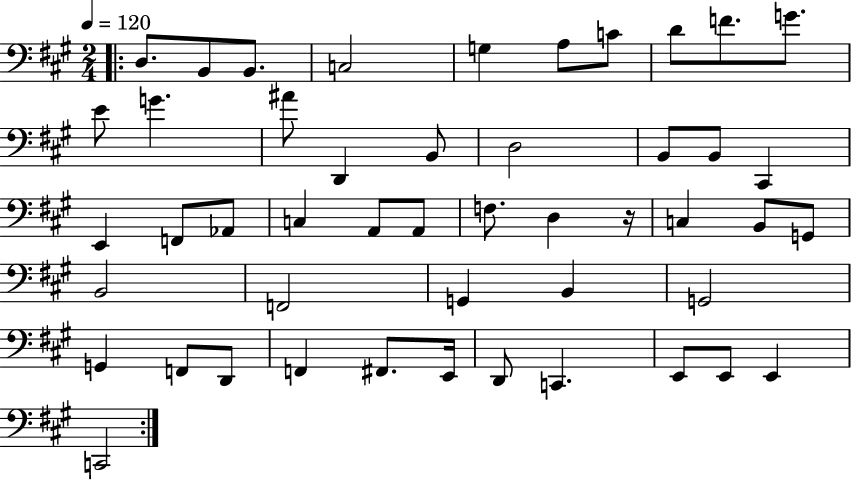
X:1
T:
M:2/4
L:1/8
Q:1/4=120
K:A clef=bass
|: D,3/2 B,, B,,3/2 | =C,4 | =G,2 A, =C | D =F3/2 =G3/2 |
E =G3 | ^A D,,2 B,, | D,4 | B,, B,, C,,2 |
E,,2 =F,, _A,, | =C,2 A,, A,, | =F,3/2 D,2 z/2 | =C,2 B,, =G,, |
B,,4 | =F,,4 | =G,,2 B,,2 | =G,,4 |
=G,,2 =F,, D,, | =F,,2 ^F,,3/2 E,,/2 | D,, =C,,3 | E,, E,, E,,2 |
=C,,4 :|